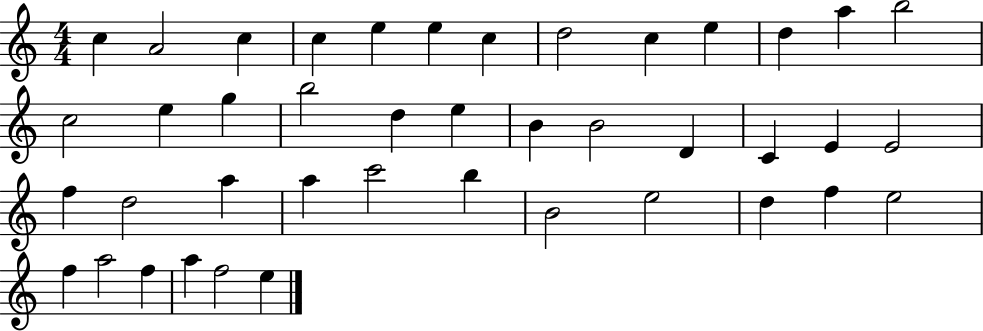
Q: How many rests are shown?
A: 0